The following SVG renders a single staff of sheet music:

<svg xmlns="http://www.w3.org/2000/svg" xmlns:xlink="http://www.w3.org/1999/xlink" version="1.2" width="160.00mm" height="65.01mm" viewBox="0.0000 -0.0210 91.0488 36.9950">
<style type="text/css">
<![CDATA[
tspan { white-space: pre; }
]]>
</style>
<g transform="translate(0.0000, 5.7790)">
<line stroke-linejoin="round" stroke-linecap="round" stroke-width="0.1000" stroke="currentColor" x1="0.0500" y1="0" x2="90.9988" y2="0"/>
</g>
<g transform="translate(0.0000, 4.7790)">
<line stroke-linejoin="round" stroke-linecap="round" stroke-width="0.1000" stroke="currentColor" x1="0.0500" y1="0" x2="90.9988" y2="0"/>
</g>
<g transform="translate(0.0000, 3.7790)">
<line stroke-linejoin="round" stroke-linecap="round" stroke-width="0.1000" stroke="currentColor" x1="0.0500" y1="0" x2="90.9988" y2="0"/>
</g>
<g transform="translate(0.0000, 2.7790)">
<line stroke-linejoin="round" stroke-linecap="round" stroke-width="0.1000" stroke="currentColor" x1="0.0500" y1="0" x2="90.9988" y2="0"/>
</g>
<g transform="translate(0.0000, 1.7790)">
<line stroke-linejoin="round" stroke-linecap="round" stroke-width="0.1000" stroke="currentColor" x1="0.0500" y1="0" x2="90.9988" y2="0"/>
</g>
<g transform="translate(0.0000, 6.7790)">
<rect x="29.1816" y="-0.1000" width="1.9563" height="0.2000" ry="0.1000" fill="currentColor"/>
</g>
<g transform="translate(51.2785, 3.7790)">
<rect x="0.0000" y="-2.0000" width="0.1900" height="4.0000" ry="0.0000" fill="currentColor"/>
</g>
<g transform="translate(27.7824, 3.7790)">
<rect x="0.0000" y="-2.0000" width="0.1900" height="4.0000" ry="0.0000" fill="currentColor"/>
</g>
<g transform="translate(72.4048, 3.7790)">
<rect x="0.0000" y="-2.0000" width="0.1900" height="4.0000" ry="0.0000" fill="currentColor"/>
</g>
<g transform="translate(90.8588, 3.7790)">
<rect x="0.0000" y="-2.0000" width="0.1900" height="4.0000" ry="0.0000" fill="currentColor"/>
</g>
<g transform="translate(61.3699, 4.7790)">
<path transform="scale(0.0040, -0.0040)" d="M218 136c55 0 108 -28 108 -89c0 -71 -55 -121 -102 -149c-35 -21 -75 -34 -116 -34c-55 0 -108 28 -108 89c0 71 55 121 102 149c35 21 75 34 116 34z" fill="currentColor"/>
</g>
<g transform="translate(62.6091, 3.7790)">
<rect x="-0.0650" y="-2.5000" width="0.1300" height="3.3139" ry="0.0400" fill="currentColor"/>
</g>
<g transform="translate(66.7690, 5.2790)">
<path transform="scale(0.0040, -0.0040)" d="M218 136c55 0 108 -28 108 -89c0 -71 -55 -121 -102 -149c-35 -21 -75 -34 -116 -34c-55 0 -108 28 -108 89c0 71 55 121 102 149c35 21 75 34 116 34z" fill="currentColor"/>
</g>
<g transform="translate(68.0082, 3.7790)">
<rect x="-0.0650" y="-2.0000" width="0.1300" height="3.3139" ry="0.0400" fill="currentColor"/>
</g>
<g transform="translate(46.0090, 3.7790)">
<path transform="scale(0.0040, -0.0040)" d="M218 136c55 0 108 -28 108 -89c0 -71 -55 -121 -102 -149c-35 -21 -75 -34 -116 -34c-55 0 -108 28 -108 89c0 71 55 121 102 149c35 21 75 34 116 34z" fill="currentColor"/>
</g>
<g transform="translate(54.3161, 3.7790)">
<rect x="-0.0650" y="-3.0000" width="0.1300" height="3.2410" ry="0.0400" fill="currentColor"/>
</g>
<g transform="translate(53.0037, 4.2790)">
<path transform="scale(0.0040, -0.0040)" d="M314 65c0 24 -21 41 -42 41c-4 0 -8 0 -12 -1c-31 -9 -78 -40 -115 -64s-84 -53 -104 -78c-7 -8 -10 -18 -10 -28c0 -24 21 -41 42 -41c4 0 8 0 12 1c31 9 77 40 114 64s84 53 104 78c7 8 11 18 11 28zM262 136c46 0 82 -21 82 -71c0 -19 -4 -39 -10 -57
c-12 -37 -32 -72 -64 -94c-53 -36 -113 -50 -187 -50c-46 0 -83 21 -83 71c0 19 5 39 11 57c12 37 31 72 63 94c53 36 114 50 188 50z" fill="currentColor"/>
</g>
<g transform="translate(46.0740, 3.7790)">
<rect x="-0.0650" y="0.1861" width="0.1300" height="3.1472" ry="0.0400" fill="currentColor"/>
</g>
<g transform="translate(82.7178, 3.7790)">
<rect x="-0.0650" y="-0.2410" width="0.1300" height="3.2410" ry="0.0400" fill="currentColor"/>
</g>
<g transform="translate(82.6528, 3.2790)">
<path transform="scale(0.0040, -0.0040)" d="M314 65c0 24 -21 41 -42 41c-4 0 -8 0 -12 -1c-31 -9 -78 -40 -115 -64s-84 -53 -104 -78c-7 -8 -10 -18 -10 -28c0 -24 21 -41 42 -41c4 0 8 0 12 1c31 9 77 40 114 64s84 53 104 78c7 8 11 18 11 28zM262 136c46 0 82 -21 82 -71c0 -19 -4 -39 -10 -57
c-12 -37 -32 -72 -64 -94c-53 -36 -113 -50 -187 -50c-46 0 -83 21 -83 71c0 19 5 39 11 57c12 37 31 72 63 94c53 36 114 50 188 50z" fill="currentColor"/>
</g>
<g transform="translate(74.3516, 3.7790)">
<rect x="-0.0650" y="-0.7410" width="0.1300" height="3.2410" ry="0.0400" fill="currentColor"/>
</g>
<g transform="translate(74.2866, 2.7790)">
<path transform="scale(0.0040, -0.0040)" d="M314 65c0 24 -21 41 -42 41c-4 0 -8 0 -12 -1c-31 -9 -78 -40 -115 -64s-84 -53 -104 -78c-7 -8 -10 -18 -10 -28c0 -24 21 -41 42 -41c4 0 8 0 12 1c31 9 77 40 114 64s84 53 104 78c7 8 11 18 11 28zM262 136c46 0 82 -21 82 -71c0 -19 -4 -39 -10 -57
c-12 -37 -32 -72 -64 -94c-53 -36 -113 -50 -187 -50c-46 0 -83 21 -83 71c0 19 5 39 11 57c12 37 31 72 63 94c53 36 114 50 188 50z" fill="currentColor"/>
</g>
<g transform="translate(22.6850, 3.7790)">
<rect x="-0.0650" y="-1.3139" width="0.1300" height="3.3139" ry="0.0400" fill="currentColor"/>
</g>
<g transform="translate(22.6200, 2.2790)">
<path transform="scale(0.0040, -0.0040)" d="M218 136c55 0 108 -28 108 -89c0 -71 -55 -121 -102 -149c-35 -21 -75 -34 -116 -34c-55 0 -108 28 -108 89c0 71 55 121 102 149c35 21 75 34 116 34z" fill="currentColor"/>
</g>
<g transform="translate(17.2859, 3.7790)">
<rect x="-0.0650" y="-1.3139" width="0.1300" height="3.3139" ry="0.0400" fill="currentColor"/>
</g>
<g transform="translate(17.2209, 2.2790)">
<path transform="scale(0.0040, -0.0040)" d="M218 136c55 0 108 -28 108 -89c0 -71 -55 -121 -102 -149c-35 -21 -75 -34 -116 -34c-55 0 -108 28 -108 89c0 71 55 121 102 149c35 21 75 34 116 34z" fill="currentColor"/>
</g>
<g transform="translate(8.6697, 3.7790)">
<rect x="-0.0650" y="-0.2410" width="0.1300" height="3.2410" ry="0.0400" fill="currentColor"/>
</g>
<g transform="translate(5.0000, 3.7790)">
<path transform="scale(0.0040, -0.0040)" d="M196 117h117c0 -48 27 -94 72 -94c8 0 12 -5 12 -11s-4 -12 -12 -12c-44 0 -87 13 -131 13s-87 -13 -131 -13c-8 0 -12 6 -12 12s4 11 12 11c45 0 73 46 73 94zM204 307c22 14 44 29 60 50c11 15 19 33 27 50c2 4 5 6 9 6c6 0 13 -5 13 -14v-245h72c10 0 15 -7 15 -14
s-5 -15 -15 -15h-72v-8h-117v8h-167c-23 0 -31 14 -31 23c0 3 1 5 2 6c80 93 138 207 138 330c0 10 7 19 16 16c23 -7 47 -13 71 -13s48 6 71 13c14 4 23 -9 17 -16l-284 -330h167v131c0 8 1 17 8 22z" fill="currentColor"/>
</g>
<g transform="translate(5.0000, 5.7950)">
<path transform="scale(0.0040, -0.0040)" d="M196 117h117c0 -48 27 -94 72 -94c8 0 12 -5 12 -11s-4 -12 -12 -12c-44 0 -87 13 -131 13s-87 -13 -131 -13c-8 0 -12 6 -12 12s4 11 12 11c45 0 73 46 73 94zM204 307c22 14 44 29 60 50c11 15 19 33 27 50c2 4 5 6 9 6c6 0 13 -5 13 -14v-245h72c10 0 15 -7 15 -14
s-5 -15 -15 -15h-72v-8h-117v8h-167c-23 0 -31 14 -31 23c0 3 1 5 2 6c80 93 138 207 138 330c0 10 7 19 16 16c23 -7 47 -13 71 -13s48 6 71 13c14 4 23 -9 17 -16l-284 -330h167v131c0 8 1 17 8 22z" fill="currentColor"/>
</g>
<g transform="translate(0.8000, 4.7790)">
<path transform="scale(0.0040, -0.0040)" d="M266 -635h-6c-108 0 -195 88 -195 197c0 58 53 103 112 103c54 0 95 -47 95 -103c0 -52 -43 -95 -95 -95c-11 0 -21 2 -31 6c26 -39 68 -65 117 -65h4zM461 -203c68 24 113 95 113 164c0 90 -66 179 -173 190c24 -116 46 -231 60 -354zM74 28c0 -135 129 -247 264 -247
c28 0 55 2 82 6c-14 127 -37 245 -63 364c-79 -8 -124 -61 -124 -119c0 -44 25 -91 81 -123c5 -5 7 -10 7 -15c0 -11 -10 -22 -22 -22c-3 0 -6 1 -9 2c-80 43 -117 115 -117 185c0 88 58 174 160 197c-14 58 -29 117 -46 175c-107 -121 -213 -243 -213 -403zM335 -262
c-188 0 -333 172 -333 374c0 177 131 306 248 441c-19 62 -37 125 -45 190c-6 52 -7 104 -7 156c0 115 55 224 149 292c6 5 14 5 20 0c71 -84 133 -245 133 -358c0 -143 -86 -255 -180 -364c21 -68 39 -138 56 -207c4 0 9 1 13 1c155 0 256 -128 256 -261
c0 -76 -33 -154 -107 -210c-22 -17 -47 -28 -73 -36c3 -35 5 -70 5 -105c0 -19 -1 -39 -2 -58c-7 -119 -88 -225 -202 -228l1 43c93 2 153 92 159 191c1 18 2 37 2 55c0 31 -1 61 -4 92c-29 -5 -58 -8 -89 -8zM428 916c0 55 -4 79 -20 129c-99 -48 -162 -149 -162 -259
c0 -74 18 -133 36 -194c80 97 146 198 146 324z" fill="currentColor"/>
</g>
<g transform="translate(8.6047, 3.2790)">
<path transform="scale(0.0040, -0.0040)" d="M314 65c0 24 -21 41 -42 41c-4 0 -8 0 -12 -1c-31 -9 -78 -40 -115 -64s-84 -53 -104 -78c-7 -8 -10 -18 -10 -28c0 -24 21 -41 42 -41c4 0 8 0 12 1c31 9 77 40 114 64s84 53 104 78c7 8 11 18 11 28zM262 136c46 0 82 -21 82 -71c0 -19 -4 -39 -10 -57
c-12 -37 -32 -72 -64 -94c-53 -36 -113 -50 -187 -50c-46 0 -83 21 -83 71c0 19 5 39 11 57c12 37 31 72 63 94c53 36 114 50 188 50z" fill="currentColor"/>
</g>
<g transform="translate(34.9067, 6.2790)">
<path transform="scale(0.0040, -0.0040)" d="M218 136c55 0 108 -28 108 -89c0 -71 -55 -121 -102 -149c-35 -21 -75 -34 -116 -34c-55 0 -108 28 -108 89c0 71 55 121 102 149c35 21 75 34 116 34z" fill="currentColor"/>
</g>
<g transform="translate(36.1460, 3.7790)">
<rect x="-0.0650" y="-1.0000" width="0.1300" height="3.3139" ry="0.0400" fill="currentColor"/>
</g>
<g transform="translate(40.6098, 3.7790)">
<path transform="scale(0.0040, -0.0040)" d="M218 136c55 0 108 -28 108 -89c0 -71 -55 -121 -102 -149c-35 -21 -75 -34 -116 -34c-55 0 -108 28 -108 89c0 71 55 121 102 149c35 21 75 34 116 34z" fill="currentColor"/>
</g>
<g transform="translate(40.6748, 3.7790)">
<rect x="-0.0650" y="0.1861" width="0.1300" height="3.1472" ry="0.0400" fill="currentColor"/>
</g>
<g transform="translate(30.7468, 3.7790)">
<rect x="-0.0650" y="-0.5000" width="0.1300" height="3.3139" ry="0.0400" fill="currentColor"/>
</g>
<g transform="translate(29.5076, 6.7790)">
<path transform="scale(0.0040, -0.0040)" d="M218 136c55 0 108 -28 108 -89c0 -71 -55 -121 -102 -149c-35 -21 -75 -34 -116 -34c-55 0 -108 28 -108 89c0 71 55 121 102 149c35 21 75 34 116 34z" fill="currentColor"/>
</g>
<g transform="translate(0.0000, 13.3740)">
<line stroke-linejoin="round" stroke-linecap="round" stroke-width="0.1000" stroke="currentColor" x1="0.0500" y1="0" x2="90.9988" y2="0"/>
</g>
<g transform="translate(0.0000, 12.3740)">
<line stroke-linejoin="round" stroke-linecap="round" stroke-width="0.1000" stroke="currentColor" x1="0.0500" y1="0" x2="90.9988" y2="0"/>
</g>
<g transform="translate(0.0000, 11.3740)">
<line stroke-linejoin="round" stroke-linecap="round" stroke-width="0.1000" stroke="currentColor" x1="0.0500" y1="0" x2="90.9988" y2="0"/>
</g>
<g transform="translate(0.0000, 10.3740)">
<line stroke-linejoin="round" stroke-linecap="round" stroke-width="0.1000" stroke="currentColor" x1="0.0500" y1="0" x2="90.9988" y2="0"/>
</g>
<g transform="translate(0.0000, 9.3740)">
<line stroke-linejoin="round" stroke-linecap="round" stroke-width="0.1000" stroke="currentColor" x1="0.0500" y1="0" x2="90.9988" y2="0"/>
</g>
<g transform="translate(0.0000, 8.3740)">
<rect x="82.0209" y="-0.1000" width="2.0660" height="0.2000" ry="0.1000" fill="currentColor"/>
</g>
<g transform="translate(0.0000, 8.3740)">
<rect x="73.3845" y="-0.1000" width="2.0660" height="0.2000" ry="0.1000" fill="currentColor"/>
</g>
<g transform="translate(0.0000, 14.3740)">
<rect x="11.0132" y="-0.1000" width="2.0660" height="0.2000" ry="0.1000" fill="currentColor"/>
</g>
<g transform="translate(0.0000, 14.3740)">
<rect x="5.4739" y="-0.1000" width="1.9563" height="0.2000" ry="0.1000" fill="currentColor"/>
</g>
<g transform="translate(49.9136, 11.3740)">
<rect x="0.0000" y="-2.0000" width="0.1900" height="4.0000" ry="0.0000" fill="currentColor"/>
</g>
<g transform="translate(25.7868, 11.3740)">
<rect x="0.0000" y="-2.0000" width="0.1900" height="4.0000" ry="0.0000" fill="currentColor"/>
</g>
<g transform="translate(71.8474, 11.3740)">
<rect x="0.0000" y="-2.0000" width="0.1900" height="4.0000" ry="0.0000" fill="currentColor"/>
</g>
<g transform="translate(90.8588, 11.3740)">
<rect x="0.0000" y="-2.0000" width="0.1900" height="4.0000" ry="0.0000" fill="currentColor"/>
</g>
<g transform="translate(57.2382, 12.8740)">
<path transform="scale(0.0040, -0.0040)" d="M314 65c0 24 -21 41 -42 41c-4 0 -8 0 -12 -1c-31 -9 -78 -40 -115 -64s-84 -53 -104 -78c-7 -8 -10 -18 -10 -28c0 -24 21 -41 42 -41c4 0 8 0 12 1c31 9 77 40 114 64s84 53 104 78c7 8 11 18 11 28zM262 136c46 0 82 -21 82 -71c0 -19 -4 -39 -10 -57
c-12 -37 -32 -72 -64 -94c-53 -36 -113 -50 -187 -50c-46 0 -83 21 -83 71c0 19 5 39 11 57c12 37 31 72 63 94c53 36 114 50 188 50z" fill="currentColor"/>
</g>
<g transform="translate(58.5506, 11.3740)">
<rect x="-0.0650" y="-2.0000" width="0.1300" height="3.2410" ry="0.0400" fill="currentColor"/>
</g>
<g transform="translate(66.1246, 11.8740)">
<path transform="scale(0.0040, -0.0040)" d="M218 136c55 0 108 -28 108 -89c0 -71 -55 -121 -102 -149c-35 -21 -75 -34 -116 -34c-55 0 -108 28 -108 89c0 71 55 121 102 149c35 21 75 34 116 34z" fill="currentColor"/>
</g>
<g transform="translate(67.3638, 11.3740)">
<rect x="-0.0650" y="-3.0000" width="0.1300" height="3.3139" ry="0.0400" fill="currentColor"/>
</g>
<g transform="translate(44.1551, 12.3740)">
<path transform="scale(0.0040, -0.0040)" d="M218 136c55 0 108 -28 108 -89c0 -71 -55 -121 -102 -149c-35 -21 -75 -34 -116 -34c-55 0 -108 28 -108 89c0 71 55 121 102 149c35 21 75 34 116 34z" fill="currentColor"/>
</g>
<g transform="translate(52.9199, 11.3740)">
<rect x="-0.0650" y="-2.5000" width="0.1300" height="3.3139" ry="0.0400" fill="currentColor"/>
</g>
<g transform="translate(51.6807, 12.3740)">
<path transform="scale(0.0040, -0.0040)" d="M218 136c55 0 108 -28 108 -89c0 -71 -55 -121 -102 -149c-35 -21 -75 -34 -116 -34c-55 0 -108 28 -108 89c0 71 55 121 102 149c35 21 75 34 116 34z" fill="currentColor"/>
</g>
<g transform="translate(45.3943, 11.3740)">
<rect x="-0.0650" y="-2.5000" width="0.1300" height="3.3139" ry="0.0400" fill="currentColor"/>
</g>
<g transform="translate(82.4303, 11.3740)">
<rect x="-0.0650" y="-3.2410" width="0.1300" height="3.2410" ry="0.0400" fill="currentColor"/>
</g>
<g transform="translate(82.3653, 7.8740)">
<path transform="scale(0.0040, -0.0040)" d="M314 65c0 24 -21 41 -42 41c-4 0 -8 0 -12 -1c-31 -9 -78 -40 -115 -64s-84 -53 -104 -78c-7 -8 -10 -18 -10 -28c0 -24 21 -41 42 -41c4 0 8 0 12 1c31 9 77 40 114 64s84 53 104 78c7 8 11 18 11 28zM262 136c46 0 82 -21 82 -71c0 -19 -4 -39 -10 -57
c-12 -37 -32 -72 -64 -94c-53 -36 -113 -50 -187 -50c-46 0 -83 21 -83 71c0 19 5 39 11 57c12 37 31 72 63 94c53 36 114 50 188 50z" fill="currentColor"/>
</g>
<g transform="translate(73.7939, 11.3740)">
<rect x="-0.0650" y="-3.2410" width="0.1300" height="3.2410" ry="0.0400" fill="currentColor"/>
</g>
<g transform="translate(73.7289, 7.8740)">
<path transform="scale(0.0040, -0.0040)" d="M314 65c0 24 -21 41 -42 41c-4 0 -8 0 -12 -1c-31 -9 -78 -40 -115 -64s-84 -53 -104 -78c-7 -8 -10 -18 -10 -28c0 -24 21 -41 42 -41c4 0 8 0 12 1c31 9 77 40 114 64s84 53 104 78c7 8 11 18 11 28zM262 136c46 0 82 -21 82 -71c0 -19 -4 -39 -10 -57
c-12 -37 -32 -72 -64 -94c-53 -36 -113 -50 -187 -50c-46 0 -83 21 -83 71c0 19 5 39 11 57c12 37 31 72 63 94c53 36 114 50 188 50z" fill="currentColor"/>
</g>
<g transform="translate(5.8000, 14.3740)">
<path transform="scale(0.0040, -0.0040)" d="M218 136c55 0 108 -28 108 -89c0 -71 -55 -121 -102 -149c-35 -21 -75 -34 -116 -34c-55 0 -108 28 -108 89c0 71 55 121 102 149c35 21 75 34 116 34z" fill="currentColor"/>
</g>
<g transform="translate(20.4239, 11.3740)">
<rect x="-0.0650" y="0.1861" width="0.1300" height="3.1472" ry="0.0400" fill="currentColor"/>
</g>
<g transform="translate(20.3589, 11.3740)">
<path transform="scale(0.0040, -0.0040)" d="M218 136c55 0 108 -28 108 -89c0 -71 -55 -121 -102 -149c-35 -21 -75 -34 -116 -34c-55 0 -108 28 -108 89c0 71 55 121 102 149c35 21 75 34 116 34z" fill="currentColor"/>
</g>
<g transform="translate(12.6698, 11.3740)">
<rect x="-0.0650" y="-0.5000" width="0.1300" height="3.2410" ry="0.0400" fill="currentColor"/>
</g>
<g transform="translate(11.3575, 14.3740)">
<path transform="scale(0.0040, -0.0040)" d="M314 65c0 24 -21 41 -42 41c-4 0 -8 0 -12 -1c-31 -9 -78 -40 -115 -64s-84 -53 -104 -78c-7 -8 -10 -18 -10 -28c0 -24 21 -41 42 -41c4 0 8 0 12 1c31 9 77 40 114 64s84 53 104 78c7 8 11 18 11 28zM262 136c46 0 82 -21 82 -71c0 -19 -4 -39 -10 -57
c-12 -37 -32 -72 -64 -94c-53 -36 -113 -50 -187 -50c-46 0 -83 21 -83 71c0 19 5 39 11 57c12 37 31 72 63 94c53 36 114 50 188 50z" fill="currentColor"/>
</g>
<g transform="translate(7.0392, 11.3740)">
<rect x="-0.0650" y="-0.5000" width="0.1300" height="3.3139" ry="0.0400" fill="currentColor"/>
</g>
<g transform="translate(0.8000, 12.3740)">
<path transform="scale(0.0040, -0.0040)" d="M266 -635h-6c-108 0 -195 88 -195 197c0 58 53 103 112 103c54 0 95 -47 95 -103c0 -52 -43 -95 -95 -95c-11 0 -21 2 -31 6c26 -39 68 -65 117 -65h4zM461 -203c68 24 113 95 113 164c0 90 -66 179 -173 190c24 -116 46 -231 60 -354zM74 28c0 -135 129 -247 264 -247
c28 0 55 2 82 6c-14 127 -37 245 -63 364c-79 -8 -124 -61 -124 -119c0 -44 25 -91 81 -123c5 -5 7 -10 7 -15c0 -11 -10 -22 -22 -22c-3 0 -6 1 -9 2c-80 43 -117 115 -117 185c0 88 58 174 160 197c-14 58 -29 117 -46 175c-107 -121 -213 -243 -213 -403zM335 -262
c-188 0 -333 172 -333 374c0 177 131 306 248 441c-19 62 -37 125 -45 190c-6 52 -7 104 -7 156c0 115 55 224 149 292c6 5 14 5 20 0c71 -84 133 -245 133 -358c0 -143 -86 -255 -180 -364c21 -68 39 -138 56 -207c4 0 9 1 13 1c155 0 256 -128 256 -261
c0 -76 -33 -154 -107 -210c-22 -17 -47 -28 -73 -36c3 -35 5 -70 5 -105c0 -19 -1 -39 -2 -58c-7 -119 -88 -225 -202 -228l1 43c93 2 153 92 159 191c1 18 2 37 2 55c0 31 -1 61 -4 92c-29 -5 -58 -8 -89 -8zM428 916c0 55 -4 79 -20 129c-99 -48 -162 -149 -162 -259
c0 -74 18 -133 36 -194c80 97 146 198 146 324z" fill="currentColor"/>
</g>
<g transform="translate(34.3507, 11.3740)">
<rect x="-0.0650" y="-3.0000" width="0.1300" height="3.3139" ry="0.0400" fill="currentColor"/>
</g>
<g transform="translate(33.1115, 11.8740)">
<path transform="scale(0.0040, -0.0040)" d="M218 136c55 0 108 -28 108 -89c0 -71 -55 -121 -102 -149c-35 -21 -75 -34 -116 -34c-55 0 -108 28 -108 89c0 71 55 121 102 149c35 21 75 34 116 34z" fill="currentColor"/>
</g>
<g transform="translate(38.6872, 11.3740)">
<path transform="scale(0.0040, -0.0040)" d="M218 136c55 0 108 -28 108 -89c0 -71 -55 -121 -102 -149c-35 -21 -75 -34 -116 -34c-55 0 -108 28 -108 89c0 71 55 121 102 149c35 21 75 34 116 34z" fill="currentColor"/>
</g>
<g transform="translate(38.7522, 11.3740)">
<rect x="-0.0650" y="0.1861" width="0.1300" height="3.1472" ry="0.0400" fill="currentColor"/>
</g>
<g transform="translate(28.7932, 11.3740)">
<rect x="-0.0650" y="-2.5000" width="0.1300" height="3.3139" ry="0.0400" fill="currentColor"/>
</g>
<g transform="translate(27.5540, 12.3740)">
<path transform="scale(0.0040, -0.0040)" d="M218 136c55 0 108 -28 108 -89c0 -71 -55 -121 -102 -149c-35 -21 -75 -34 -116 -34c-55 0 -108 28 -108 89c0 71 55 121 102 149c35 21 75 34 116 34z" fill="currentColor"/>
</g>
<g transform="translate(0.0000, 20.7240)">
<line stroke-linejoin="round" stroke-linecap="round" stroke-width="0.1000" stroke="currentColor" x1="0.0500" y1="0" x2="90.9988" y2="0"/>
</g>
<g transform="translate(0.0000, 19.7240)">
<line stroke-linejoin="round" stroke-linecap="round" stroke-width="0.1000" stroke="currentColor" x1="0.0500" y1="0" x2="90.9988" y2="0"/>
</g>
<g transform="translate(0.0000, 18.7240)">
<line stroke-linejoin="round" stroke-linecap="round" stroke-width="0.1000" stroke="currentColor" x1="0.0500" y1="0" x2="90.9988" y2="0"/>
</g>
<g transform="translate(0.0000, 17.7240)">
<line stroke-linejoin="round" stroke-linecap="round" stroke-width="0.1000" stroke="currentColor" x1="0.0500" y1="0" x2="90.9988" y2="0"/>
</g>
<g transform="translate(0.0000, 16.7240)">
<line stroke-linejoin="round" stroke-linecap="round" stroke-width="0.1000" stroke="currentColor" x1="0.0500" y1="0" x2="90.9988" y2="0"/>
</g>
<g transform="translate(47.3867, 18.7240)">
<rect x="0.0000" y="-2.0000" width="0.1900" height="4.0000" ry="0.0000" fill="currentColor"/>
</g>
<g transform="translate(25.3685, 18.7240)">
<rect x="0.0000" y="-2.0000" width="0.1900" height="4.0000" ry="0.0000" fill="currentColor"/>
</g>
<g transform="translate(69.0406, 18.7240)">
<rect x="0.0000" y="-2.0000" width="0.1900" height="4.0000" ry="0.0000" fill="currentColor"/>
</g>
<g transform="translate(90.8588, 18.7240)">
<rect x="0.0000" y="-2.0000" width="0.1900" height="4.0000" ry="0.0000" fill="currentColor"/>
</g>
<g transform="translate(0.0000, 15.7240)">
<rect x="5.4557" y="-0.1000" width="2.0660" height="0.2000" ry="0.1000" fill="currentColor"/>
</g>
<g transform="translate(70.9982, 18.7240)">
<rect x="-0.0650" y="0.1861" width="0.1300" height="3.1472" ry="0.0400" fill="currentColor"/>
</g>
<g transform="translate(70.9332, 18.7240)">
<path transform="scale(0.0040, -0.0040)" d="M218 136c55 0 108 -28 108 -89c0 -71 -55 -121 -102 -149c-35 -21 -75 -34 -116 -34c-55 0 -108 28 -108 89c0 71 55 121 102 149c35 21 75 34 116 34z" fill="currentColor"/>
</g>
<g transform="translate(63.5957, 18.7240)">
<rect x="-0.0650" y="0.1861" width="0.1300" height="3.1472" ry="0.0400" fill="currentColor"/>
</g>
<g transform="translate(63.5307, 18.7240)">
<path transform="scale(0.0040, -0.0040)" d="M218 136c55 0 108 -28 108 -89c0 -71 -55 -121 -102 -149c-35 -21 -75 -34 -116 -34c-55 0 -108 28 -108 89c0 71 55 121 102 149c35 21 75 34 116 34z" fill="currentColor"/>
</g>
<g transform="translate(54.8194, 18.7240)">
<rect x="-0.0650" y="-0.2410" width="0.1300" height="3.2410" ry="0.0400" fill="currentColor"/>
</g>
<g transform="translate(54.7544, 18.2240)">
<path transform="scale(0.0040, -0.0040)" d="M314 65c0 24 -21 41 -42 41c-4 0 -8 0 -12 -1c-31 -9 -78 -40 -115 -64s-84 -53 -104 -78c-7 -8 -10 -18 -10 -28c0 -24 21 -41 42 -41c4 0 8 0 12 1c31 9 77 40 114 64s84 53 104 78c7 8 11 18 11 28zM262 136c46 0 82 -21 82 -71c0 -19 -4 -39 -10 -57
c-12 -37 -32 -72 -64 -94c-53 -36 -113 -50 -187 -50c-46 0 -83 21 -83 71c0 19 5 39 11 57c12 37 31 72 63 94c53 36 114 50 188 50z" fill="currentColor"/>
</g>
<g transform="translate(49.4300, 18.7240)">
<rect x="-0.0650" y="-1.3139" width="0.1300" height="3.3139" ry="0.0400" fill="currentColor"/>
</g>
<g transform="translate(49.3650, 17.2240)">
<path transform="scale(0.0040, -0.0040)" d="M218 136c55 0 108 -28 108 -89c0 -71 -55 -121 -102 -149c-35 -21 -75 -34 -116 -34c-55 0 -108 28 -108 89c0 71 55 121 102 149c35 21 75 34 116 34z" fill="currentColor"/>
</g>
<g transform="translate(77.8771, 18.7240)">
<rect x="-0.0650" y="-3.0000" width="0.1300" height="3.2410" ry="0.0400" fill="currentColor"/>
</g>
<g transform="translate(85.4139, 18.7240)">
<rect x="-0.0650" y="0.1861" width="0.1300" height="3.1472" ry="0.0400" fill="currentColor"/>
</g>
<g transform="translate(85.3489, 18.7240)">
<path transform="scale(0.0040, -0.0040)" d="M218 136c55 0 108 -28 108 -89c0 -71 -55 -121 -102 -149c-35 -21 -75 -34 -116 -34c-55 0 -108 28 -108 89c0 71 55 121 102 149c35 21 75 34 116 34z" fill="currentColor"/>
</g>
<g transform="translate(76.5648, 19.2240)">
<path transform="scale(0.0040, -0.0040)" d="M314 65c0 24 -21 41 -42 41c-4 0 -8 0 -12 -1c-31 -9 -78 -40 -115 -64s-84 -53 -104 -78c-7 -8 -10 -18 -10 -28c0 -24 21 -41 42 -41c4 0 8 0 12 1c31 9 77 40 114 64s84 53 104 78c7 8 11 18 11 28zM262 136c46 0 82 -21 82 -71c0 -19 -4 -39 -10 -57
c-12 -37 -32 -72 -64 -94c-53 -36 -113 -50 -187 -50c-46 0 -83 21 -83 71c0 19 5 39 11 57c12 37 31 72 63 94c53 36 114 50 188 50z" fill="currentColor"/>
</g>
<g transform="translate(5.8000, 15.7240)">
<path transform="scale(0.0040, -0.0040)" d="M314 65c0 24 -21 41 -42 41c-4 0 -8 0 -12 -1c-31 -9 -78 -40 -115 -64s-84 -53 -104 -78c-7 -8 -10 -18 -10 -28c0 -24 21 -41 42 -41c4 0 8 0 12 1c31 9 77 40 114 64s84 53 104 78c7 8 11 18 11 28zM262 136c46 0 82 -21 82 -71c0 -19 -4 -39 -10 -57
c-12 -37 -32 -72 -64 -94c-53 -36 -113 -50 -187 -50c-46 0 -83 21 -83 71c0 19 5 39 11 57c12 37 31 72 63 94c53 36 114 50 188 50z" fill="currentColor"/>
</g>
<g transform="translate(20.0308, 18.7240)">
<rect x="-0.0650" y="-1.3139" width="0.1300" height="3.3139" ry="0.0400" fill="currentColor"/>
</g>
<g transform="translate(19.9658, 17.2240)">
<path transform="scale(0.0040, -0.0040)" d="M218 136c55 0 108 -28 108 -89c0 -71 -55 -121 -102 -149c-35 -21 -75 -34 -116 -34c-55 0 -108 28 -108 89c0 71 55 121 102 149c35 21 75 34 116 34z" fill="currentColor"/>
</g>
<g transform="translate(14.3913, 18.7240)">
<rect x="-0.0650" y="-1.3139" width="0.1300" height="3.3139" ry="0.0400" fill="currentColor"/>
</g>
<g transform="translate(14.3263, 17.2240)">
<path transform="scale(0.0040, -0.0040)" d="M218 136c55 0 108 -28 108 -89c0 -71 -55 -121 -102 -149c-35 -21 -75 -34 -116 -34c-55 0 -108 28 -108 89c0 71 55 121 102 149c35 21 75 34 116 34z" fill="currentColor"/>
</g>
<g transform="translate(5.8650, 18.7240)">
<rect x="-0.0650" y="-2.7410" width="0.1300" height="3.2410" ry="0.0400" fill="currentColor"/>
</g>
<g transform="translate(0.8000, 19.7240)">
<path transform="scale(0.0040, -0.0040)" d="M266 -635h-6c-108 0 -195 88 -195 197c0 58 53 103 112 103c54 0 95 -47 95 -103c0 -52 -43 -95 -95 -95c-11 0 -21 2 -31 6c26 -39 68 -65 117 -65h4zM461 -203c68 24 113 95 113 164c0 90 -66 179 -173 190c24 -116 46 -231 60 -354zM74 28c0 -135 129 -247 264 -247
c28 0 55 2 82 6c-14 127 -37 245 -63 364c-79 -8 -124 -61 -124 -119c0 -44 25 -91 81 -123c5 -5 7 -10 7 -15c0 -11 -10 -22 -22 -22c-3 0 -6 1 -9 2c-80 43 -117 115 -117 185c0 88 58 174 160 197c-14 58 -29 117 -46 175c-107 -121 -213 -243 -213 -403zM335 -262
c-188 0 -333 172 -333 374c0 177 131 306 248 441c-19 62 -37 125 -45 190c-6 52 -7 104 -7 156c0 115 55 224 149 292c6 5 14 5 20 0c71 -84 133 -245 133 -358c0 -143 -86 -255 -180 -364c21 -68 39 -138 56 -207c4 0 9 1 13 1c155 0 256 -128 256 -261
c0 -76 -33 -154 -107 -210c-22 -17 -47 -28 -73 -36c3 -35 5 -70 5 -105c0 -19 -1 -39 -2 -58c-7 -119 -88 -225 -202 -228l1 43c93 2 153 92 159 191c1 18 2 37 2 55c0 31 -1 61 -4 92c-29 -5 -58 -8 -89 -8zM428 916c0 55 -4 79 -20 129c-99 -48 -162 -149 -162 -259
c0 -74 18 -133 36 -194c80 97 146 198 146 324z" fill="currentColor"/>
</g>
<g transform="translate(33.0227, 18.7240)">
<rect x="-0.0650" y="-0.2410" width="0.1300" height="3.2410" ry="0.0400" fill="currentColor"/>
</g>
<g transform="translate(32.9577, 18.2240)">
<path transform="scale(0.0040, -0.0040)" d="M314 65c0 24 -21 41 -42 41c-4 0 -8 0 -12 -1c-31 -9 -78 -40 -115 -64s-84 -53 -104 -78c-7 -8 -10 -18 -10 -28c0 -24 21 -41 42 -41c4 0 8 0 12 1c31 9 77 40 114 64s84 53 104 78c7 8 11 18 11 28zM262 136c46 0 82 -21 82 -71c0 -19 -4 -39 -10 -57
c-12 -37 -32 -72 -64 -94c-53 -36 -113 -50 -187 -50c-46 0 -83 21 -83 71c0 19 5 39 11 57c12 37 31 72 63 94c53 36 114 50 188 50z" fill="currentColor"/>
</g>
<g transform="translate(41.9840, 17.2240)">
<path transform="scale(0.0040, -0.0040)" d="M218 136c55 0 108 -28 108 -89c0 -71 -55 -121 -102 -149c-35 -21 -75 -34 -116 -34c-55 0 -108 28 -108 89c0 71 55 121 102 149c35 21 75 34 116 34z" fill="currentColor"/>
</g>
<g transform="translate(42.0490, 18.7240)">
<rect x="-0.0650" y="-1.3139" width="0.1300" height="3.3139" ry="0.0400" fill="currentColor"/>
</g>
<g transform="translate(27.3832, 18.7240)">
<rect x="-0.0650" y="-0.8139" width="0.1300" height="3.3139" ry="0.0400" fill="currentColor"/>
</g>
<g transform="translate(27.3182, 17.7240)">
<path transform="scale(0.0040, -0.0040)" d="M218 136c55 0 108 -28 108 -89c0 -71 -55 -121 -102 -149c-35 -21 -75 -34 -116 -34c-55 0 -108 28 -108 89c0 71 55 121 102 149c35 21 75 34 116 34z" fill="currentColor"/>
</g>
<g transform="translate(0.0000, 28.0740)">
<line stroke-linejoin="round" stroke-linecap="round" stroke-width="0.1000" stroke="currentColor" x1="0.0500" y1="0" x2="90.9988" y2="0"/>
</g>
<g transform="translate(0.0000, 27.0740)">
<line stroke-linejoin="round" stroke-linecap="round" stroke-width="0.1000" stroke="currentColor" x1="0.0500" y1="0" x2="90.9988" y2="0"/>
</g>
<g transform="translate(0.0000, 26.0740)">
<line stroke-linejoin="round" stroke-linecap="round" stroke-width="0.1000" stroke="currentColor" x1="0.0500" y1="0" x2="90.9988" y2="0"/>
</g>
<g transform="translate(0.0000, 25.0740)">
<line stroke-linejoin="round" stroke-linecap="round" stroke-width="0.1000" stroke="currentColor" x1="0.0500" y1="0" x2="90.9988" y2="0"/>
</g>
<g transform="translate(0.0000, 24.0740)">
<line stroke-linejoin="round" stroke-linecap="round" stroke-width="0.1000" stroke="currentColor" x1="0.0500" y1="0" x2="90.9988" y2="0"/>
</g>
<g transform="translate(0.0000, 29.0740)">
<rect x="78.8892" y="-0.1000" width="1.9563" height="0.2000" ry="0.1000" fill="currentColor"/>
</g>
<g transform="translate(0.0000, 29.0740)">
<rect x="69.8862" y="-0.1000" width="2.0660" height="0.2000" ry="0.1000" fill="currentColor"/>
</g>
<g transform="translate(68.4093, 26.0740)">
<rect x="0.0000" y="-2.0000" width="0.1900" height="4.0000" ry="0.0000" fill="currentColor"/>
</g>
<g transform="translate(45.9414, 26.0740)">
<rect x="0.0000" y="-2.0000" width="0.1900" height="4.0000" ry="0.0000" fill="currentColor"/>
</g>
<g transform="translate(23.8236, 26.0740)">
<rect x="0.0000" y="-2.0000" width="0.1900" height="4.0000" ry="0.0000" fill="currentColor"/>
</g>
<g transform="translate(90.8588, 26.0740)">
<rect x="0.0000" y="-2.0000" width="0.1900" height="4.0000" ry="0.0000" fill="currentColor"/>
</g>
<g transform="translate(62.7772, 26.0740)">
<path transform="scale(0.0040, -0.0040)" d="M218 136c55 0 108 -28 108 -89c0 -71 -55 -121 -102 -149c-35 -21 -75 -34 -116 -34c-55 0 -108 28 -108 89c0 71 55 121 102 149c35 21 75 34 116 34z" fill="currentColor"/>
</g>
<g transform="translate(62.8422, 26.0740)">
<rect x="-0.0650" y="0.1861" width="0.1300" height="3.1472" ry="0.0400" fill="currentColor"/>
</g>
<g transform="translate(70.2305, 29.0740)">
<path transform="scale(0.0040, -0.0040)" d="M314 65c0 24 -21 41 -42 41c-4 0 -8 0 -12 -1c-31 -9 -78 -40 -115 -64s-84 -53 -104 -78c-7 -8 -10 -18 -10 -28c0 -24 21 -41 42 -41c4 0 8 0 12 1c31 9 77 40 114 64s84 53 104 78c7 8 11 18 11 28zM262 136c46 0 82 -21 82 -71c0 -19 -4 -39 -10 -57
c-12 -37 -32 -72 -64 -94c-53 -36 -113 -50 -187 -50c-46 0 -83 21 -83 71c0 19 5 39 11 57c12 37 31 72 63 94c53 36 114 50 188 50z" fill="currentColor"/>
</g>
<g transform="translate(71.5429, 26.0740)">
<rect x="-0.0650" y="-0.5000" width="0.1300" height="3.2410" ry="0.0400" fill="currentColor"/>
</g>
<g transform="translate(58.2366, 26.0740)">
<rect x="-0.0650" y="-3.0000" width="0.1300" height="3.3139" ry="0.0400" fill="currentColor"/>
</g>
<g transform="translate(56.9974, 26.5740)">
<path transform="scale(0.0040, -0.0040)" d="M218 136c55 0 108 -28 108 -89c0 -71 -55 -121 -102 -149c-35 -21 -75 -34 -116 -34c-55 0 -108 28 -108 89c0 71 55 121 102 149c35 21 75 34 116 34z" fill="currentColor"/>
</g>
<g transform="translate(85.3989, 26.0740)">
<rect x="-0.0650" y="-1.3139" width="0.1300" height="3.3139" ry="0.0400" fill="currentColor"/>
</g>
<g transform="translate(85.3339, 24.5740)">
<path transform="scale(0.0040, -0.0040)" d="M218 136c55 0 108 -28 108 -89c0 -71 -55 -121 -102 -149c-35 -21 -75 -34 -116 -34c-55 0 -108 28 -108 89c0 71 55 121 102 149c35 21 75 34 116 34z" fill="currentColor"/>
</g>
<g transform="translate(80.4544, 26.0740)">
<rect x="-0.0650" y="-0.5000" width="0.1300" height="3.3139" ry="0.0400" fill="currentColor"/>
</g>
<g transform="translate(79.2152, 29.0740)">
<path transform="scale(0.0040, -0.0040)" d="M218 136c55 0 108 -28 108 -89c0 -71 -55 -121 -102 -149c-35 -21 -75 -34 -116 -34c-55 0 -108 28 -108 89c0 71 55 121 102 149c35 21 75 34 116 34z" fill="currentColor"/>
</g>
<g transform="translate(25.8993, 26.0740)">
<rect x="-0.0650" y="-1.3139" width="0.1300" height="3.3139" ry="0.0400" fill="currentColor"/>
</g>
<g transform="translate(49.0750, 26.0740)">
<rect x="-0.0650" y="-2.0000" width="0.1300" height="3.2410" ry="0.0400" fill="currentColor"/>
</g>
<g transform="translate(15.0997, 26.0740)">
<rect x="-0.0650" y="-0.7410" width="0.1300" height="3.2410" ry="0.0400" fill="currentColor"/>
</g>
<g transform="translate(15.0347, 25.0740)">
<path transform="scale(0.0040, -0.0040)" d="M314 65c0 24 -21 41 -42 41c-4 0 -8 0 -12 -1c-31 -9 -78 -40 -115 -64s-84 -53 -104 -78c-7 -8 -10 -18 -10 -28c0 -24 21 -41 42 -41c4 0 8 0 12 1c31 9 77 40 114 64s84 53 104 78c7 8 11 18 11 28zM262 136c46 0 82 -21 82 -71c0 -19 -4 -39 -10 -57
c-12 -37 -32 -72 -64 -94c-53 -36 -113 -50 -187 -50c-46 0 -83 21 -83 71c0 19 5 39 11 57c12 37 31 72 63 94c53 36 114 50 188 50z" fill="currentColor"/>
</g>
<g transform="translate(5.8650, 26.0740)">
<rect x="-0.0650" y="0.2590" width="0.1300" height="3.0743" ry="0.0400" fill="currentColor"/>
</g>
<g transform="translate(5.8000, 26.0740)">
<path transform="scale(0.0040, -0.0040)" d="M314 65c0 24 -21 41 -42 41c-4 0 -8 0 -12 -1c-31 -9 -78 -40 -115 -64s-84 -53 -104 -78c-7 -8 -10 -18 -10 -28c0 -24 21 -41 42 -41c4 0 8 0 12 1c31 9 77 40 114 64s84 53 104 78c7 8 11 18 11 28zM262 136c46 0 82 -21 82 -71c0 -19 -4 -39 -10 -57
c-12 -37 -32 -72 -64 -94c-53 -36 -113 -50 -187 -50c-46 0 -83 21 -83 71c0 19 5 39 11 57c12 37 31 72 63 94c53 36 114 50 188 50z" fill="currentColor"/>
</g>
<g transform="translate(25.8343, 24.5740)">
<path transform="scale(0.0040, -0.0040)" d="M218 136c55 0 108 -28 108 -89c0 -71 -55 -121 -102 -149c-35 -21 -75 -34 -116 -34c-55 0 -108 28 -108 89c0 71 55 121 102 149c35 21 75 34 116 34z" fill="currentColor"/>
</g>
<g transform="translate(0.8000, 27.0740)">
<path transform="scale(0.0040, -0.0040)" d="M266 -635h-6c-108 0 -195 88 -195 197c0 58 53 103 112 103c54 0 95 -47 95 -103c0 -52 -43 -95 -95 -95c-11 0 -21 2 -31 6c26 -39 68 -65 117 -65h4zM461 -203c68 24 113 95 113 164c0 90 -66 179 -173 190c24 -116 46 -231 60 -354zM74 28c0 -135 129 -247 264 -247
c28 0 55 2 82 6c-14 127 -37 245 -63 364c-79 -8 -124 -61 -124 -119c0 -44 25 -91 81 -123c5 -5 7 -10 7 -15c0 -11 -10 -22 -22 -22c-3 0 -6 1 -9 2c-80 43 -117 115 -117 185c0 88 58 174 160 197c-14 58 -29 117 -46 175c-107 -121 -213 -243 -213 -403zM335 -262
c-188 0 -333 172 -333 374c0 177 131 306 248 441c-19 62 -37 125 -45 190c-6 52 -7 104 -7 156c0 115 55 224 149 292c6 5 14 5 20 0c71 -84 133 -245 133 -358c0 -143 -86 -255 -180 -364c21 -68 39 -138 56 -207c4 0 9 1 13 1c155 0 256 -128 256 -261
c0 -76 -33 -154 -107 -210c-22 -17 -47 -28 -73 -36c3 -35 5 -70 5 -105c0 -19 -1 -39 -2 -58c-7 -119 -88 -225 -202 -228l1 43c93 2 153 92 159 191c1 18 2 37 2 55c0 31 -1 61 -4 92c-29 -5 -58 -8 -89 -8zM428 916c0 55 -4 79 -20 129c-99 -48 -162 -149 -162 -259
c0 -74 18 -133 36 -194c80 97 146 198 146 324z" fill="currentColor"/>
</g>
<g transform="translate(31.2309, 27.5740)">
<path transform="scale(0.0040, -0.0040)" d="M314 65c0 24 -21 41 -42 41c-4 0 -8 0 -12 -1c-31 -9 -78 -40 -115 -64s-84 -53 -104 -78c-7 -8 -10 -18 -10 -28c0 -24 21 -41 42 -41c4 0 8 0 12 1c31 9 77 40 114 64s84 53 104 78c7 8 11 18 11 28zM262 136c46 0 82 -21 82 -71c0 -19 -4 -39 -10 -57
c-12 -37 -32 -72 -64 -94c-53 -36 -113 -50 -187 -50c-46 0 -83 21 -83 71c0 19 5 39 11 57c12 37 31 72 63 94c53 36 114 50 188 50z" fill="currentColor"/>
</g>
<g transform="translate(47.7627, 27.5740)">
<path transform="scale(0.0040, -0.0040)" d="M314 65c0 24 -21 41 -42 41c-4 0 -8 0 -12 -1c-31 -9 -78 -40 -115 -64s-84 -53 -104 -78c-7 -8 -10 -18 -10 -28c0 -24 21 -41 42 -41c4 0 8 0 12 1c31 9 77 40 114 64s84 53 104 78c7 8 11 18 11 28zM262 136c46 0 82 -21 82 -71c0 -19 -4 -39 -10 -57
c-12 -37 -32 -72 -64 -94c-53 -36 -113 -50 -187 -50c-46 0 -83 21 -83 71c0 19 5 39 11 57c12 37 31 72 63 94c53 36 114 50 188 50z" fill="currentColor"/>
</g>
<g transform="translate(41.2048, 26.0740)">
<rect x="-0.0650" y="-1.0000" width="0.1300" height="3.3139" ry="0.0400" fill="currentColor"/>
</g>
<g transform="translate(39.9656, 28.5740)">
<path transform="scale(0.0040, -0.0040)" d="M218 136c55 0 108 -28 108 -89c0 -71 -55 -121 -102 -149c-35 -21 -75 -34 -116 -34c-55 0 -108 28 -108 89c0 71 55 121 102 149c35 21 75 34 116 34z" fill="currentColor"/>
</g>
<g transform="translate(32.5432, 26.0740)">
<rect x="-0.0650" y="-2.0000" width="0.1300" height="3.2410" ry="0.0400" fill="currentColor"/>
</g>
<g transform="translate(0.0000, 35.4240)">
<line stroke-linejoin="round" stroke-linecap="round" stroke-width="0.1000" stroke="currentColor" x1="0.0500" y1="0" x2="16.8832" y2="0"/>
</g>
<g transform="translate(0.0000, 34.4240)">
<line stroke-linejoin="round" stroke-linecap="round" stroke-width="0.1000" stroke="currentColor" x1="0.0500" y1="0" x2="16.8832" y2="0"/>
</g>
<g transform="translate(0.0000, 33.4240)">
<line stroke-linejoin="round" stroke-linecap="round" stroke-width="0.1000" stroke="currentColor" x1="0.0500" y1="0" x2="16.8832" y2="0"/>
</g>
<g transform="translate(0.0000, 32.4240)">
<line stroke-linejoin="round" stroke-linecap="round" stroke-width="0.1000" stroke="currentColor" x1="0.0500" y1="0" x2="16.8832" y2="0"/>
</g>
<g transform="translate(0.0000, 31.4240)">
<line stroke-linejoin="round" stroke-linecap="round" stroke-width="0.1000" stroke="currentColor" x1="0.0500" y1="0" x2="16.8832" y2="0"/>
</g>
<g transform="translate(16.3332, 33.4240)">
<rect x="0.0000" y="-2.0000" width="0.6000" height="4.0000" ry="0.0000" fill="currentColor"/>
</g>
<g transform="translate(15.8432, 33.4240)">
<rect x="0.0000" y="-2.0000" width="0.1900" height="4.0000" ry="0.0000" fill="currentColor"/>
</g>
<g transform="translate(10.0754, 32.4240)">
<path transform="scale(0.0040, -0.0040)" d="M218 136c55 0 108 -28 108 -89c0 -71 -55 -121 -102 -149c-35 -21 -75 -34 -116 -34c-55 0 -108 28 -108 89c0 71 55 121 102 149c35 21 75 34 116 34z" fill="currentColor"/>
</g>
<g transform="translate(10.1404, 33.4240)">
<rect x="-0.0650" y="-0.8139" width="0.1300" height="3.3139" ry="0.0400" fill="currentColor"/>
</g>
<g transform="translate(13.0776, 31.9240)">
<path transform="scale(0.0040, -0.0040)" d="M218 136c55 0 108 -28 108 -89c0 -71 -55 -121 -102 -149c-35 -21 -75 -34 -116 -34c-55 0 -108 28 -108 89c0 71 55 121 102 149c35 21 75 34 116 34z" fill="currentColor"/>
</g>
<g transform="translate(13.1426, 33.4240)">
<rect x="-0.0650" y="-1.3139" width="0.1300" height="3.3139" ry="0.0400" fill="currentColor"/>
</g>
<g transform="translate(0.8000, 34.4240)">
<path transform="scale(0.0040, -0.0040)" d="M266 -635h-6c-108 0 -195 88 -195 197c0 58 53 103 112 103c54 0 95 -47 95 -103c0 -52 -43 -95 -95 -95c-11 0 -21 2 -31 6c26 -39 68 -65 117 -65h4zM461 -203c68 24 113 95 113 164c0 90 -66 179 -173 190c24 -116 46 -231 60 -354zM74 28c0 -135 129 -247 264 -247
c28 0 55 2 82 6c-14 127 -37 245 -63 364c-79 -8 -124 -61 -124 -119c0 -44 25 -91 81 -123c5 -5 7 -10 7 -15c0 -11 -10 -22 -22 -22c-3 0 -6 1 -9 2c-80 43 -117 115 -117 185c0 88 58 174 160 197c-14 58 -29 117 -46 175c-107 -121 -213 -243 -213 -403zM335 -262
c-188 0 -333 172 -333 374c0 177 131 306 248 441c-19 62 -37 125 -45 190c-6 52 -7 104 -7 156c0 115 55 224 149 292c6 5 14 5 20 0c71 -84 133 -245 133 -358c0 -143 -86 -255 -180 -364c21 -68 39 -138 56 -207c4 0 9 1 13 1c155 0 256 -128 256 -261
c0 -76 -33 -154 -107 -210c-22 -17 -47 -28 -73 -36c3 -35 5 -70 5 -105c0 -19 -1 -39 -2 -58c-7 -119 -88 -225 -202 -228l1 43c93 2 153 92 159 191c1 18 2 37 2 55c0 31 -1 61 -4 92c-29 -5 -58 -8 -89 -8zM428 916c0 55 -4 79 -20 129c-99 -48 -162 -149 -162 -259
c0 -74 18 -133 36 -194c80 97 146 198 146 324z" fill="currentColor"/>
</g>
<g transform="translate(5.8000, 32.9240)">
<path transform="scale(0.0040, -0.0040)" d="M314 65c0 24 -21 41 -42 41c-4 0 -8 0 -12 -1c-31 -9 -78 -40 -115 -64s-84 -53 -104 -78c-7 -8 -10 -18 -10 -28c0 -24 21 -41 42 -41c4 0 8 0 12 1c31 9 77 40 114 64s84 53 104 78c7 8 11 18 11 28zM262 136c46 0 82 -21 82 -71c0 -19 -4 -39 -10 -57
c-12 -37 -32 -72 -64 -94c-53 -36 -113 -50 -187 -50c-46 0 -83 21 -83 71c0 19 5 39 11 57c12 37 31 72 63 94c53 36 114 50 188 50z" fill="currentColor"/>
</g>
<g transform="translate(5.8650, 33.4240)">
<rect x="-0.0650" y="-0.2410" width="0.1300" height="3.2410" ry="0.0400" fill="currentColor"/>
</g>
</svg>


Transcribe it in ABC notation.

X:1
T:
M:4/4
L:1/8
K:C
c4 e2 e2 | C2 D2 B2 B2 | A4 G2 F2 | d4 c4 |
C2 C4 B2 | G2 A2 B2 G2 | G2 F4 A2 | b4 b4 |
a4 e2 e2 | d2 c4 e2 | e2 c4 B2 | B2 A4 B2 |
B4 d4 | e2 F4 D2 | F4 A2 B2 | C4 C2 e2 |
c4 d2 e2 |]